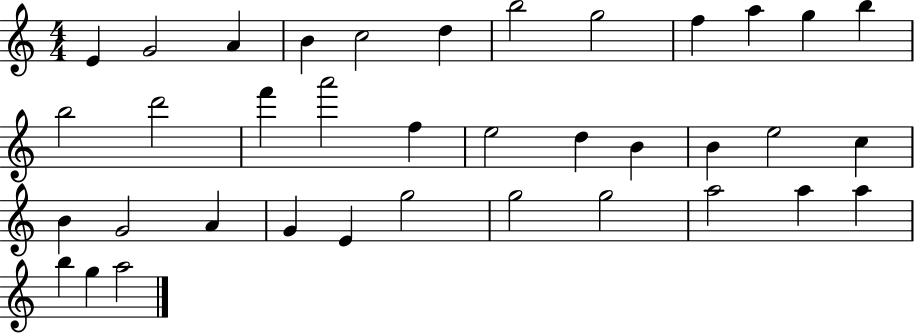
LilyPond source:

{
  \clef treble
  \numericTimeSignature
  \time 4/4
  \key c \major
  e'4 g'2 a'4 | b'4 c''2 d''4 | b''2 g''2 | f''4 a''4 g''4 b''4 | \break b''2 d'''2 | f'''4 a'''2 f''4 | e''2 d''4 b'4 | b'4 e''2 c''4 | \break b'4 g'2 a'4 | g'4 e'4 g''2 | g''2 g''2 | a''2 a''4 a''4 | \break b''4 g''4 a''2 | \bar "|."
}